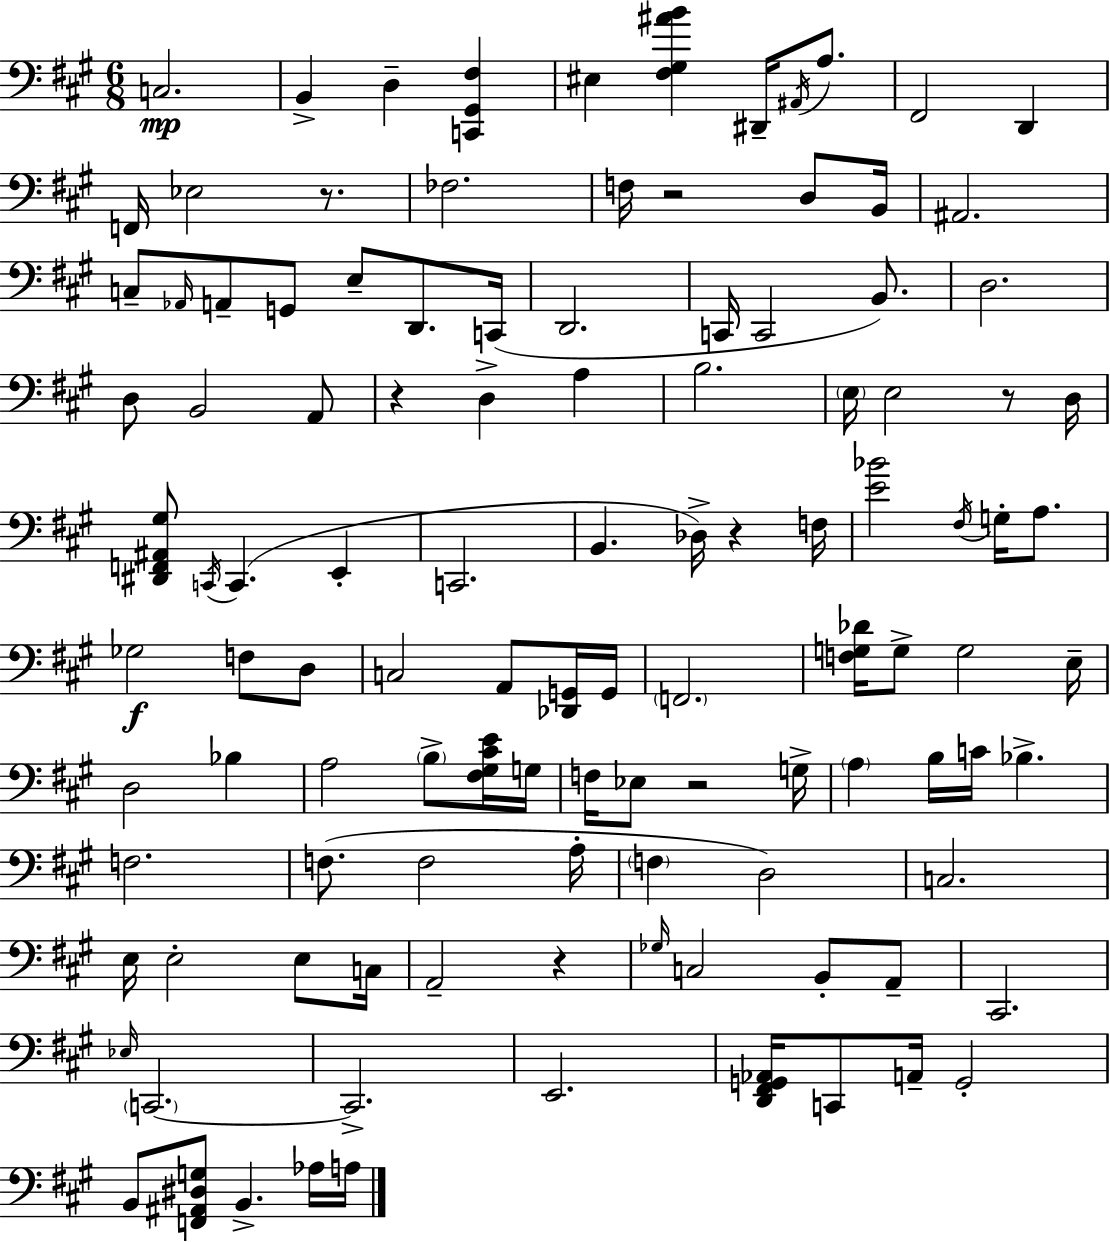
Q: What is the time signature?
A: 6/8